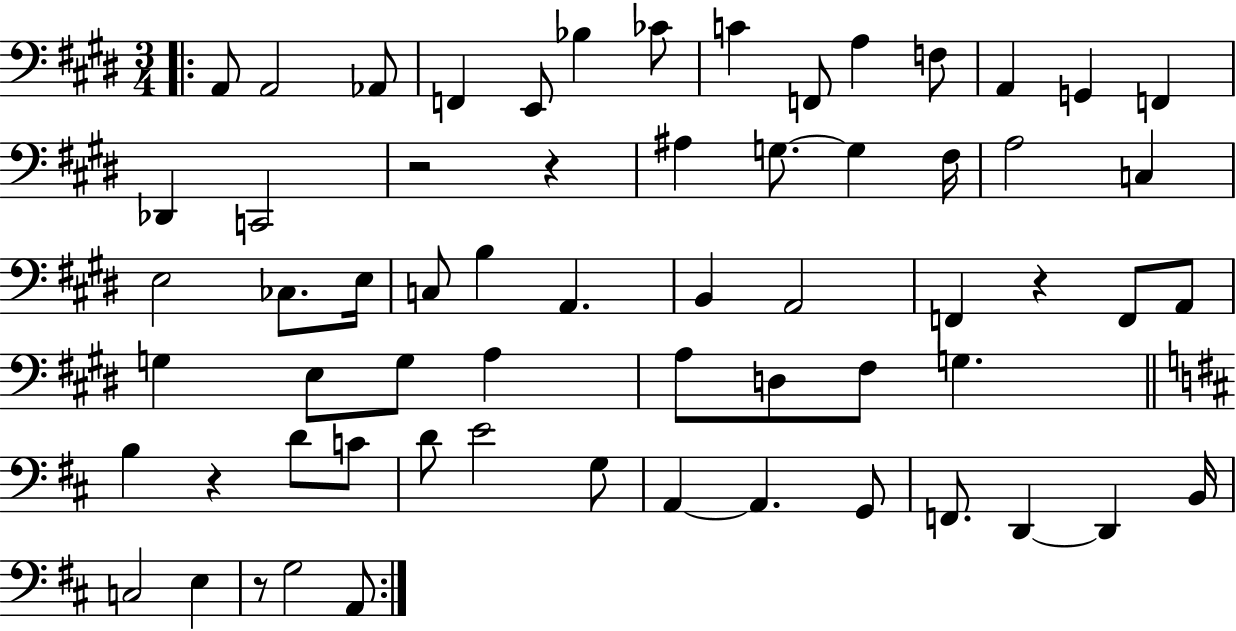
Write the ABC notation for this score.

X:1
T:
M:3/4
L:1/8
K:E clef=bass
|: A,, A,,4 _A,, | =F,,2 E,, _B,2 _C | =C2 =F,, A,2 =F, | A,,2 =G,,2 =F,,2 |
_D,,2 =C,,4 | z4 z2 | ^A,2 =G,3/2- =G,2 F,/2 | A,4 =C,2 |
E,4 _C,3/2 E,/2 | =C, B,2 A,,3 | B,,2 A,,4 | =F,,2 z2 =F,, A,, |
=G,2 E, =G, A,2 | A, =D, F, =G,3 ||
K:Bm clef=bass
B,2 z2 D =C | D E4 G, | A,,2- A,,3 G,, | =F,,3/2 D,,2- D,,2 B,,/2 |
=C,4 E,2 | z G,4 A,, :|